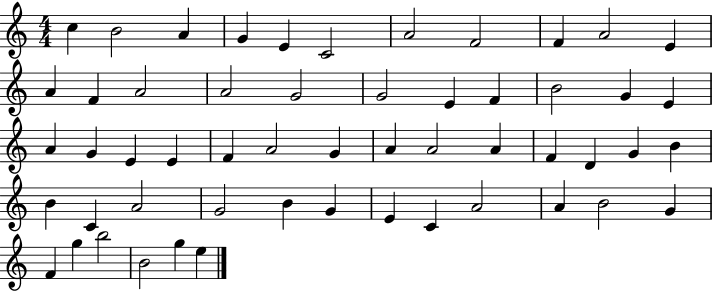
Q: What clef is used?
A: treble